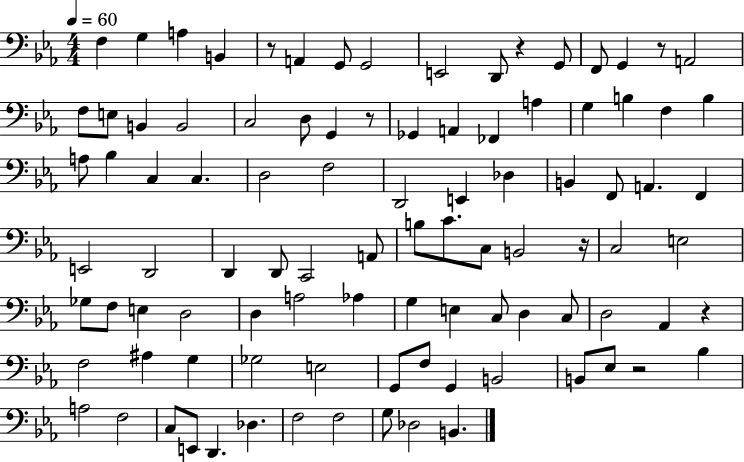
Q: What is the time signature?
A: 4/4